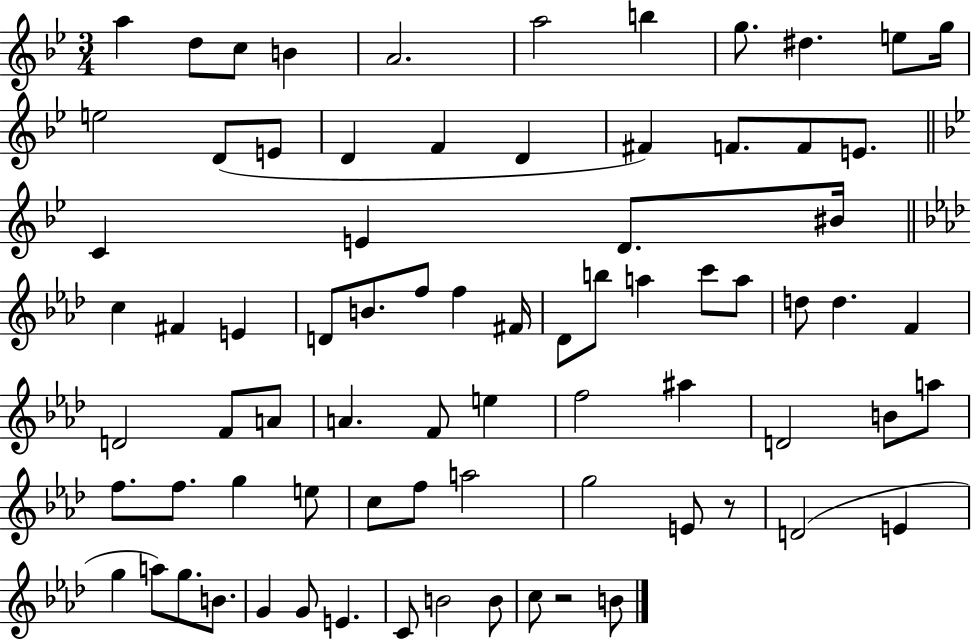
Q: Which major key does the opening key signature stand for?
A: Bb major